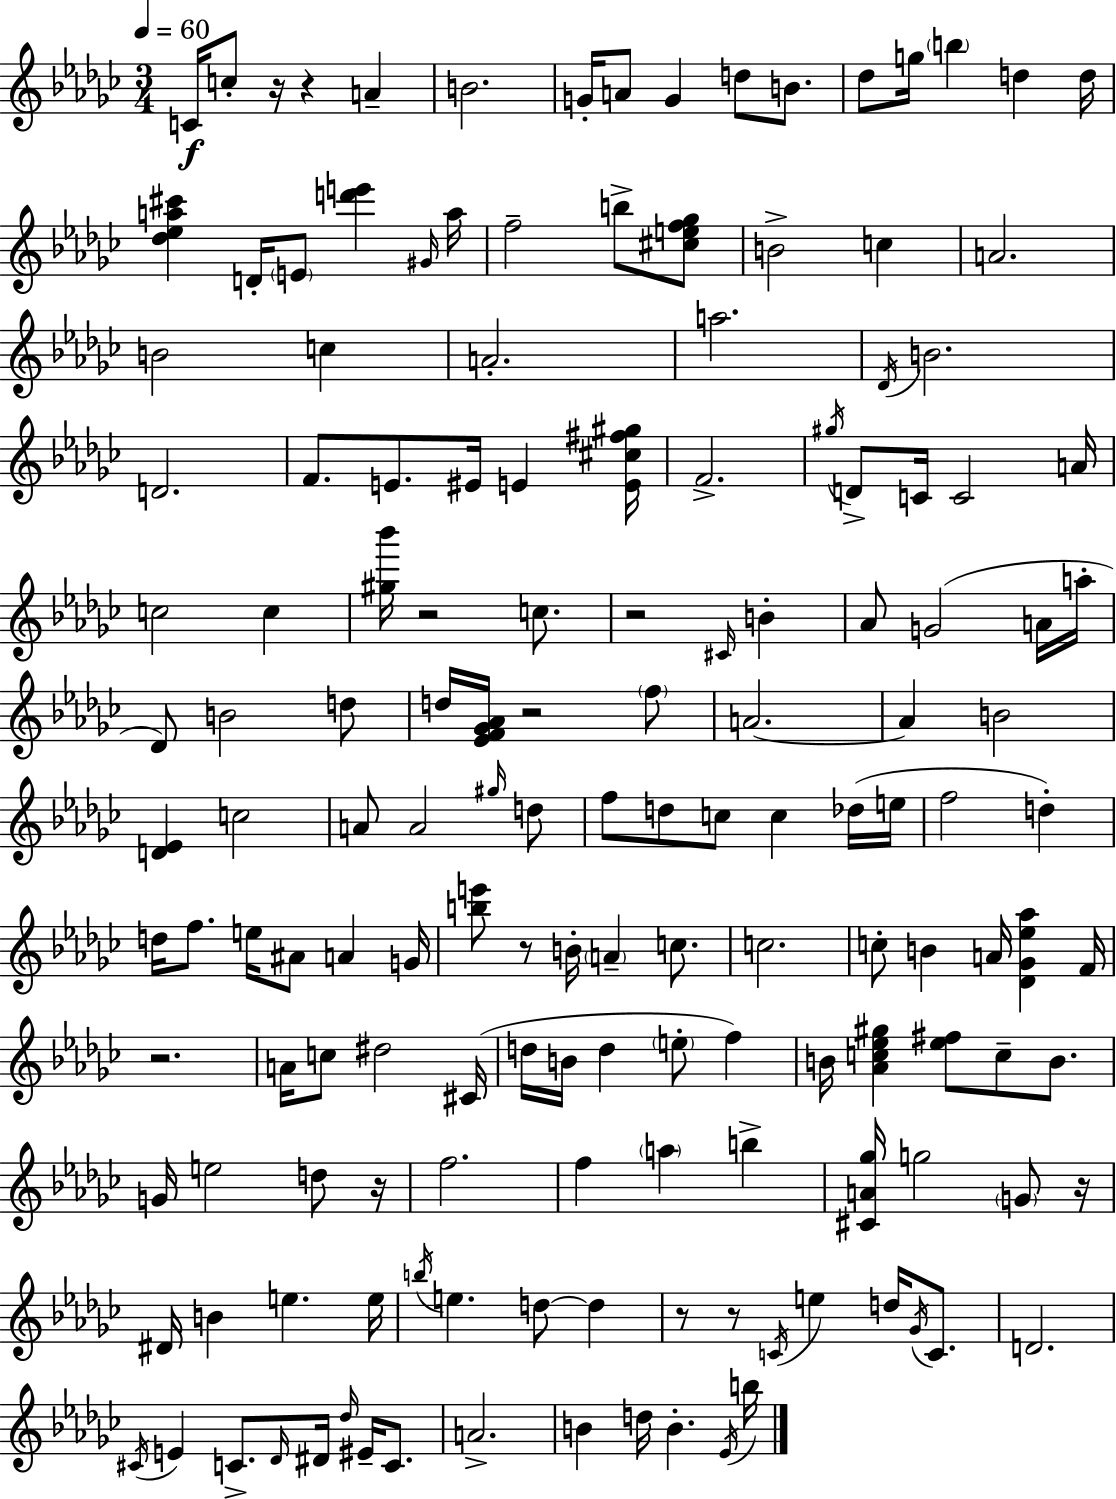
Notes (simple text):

C4/s C5/e R/s R/q A4/q B4/h. G4/s A4/e G4/q D5/e B4/e. Db5/e G5/s B5/q D5/q D5/s [Db5,Eb5,A5,C#6]/q D4/s E4/e [D6,E6]/q {G#4/s} A5/s F5/h B5/e [C#5,E5,F5,Gb5]/e B4/h C5/q A4/h. B4/h C5/q A4/h. A5/h. {Db4/s} B4/h. D4/h. F4/e. E4/e. E#4/s E4/q [E4,C#5,F#5,G#5]/s F4/h. {G#5/s} D4/e C4/s C4/h A4/s C5/h C5/q [G#5,Bb6]/s R/h C5/e. R/h {C#4/s} B4/q Ab4/e G4/h A4/s A5/s Db4/e B4/h D5/e D5/s [Eb4,F4,Gb4,Ab4]/s R/h F5/e A4/h. A4/q B4/h [D4,Eb4]/q C5/h A4/e A4/h {G#5/s} D5/e F5/e D5/e C5/e C5/q Db5/s E5/s F5/h D5/q D5/s F5/e. E5/s A#4/e A4/q G4/s [B5,E6]/e R/e B4/s A4/q C5/e. C5/h. C5/e B4/q A4/s [Db4,Gb4,Eb5,Ab5]/q F4/s R/h. A4/s C5/e D#5/h C#4/s D5/s B4/s D5/q E5/e F5/q B4/s [Ab4,C5,Eb5,G#5]/q [Eb5,F#5]/e C5/e B4/e. G4/s E5/h D5/e R/s F5/h. F5/q A5/q B5/q [C#4,A4,Gb5]/s G5/h G4/e R/s D#4/s B4/q E5/q. E5/s {B5/s} E5/q. D5/e D5/q R/e R/e {C4/s} E5/q D5/s {Gb4/s} C4/e. D4/h. {C#4/s} E4/q C4/e. {Db4/s} D#4/s {Db5/s} E#4/s C4/e. A4/h. B4/q D5/s B4/q. {Eb4/s} B5/s